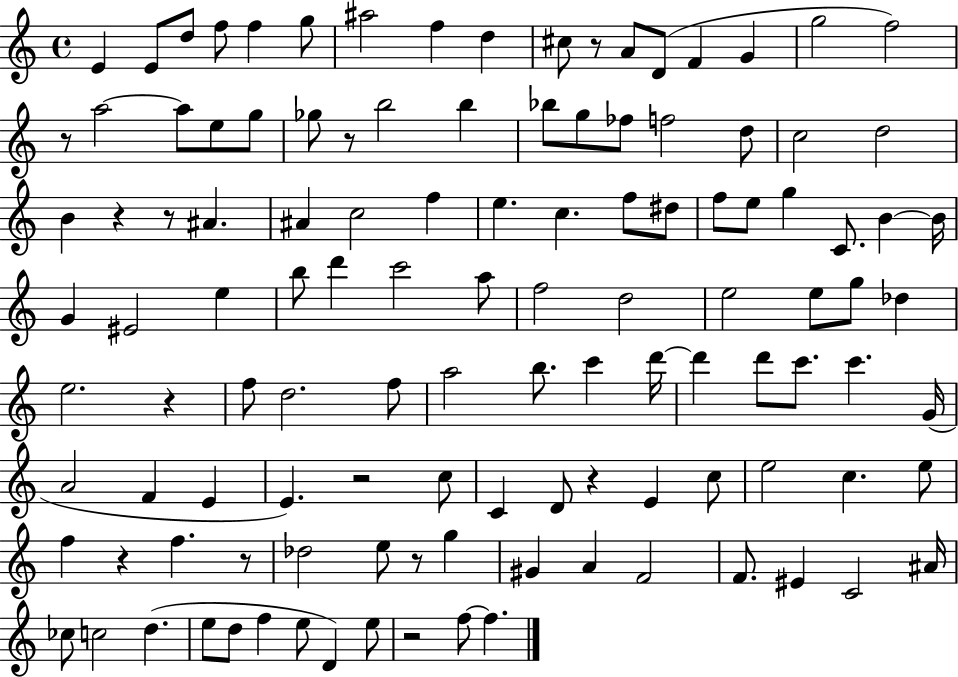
E4/q E4/e D5/e F5/e F5/q G5/e A#5/h F5/q D5/q C#5/e R/e A4/e D4/e F4/q G4/q G5/h F5/h R/e A5/h A5/e E5/e G5/e Gb5/e R/e B5/h B5/q Bb5/e G5/e Fb5/e F5/h D5/e C5/h D5/h B4/q R/q R/e A#4/q. A#4/q C5/h F5/q E5/q. C5/q. F5/e D#5/e F5/e E5/e G5/q C4/e. B4/q B4/s G4/q E#4/h E5/q B5/e D6/q C6/h A5/e F5/h D5/h E5/h E5/e G5/e Db5/q E5/h. R/q F5/e D5/h. F5/e A5/h B5/e. C6/q D6/s D6/q D6/e C6/e. C6/q. G4/s A4/h F4/q E4/q E4/q. R/h C5/e C4/q D4/e R/q E4/q C5/e E5/h C5/q. E5/e F5/q R/q F5/q. R/e Db5/h E5/e R/e G5/q G#4/q A4/q F4/h F4/e. E#4/q C4/h A#4/s Cb5/e C5/h D5/q. E5/e D5/e F5/q E5/e D4/q E5/e R/h F5/e F5/q.